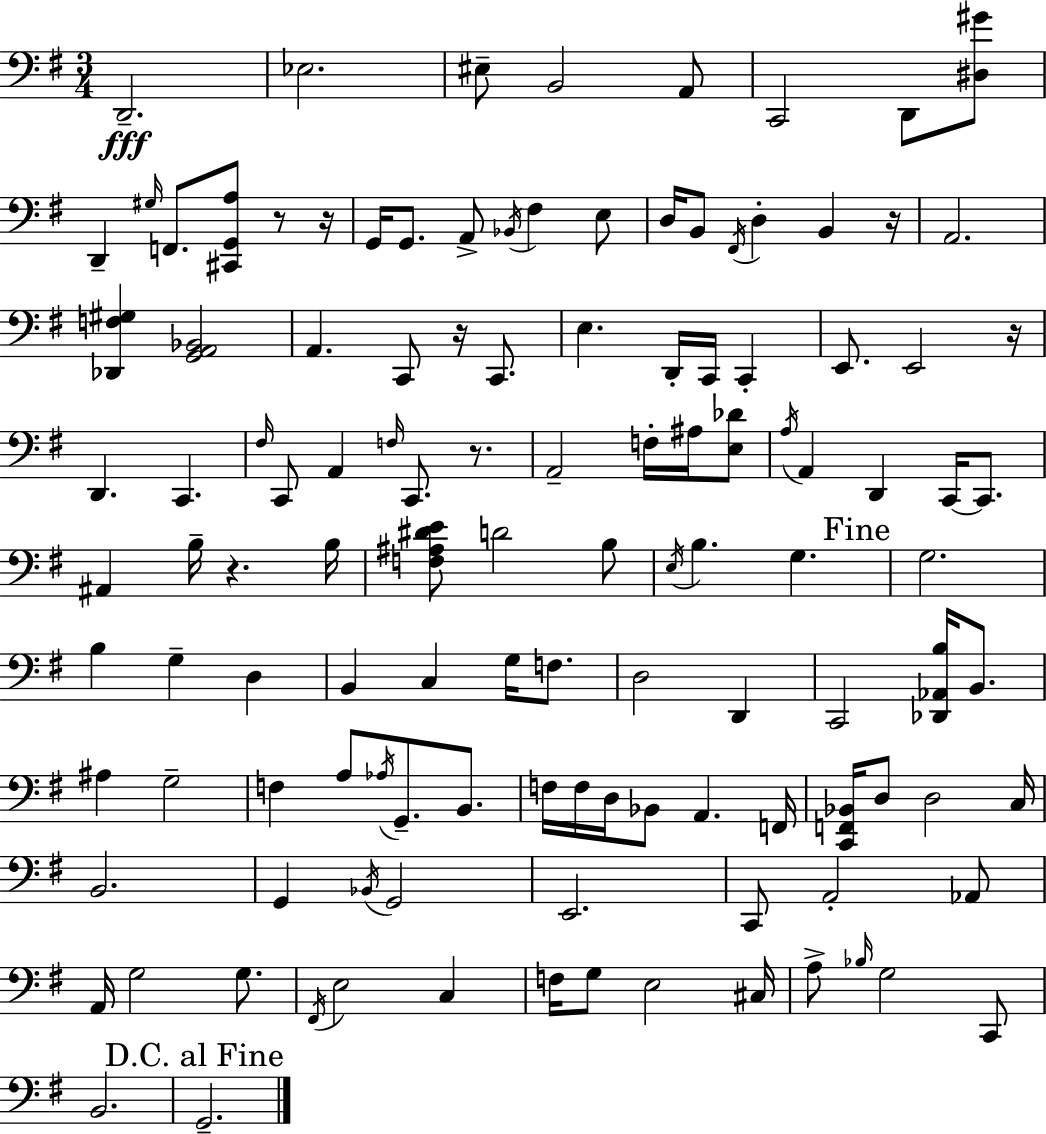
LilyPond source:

{
  \clef bass
  \numericTimeSignature
  \time 3/4
  \key g \major
  d,2.--\fff | ees2. | eis8-- b,2 a,8 | c,2 d,8 <dis gis'>8 | \break d,4-- \grace { gis16 } f,8. <cis, g, a>8 r8 r16 | g,16 g,8. a,8-> \acciaccatura { bes,16 } fis4 e8 | d16 b,8 \acciaccatura { fis,16 } d4-. b,4 r16 | a,2. | \break <des, f gis>4 <g, a, bes,>2 | a,4. c,8 r16 c,8. | e4. d,16-. c,16 c,4-. | e,8. e,2 r16 | \break d,4. c,4. | \grace { fis16 } c,8 a,4 \grace { f16 } c,8. r8. | a,2-- f16-. ais16 <e des'>8 | \acciaccatura { a16 } a,4 d,4 c,16~ c,8. | \break ais,4 b16-- r4. b16 | <f ais dis' e'>8 d'2 b8 | \acciaccatura { e16 } b4. g4. | \once \override Score.RehearsalMark.break-visibility = #begin-of-line-invisible \once \override Score.RehearsalMark.self-alignment-X = #RIGHT \mark "Fine" g2. | \break b4 g4-- d4 | b,4 c4 g16 f8. | d2 d,4 | c,2 <des, aes, b>16 b,8. | \break ais4 g2-- | f4 a8 \acciaccatura { aes16 } g,8.-- b,8. | f16 f16 d16 bes,8 a,4. f,16 | <c, f, bes,>16 d8 d2 c16 | \break b,2. | g,4 \acciaccatura { bes,16 } g,2 | e,2. | c,8 a,2-. aes,8 | \break a,16 g2 g8. | \acciaccatura { fis,16 } e2 c4 | f16 g8 e2 cis16 | a8-> \grace { bes16 } g2 c,8 | \break b,2. | g,2.-- | \once \override Score.RehearsalMark.break-visibility = #begin-of-line-invisible \once \override Score.RehearsalMark.self-alignment-X = #RIGHT \mark "D.C. al Fine" \bar "|."
}